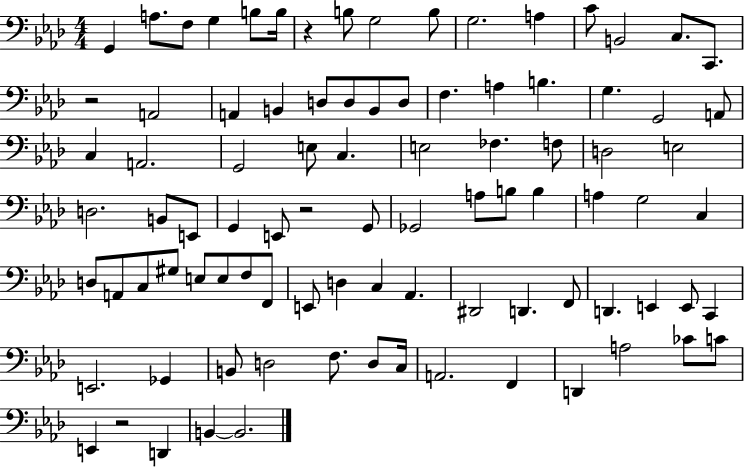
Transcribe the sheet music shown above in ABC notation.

X:1
T:
M:4/4
L:1/8
K:Ab clef=bass
G,,2 =A,3/2 F, G,2 =B, =B,/2 | z2 =B, G,4 =B, | G,6 =A,2 | C =B,,4 C,3/2 C,,3/2 |
z4 =A,,4 | =A,,2 =B,,2 =D, =D, =B,, =D, | F,3 =A,2 =B,3 | G,3 G,,4 =A,, |
C,2 =A,,6 | G,,4 =E, C,3 | =E,4 _F,3 =F, | =D,4 =E,4 |
=D,6 =B,, =E,, | G,,2 =E,, z4 G,, | _G,,4 =A, =B, =B,2 | =A,2 G,4 C,2 |
=D, =A,, C, ^G, =E, =E, F, F,, | =E,, =D,2 C,2 A,,3 | ^D,,4 =D,,3 F,, | =D,,3 =E,,2 =E,, C,,2 |
=E,,6 _G,,2 | =B,, =D,4 F,3/2 =D, C,/2 | =A,,6 F,,2 | =D,,2 =A,4 _C =C |
=E,,2 z4 =D,,2 | =B,,2- =B,,6 |]